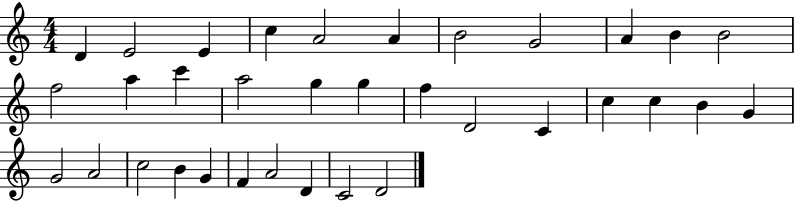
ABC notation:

X:1
T:
M:4/4
L:1/8
K:C
D2 E4 E2 | c2 A4 A2 | B4 G4 | A2 B2 B4 |
f4 a2 c'2 | a4 g2 g2 | f2 D4 C2 | c2 c2 B2 G2 |
G4 A4 | c4 B2 G2 | F2 A4 D2 | C4 D4 |]